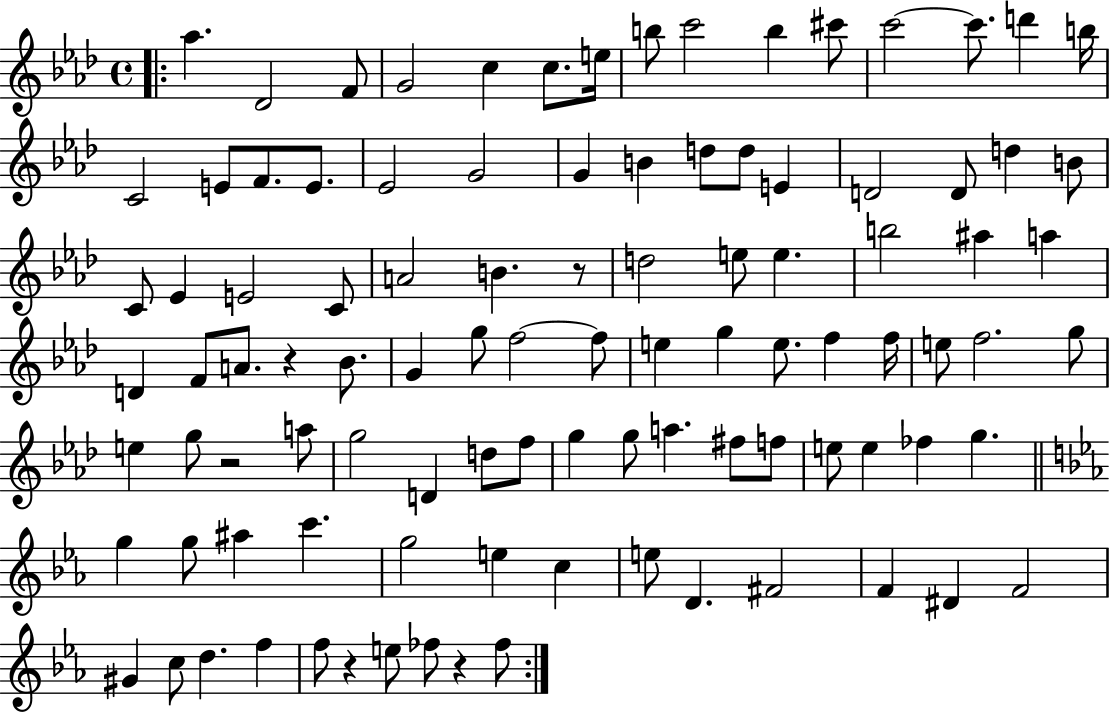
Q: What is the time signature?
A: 4/4